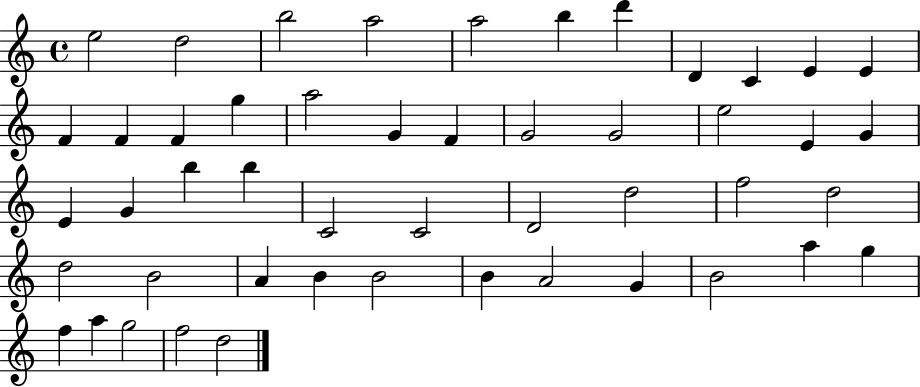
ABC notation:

X:1
T:
M:C
L:1/8
K:C
e4 d4 | b4 a4 | a4 b2 d'2 | D2 C2 E2 E2 |
F2 F2 F2 g2 | a4 G2 F2 | G4 G4 | e4 E2 G2 |
E2 G2 b2 b2 | C4 C4 | D4 d4 | f4 d4 |
d4 B4 | A2 B2 B4 | B2 A4 G2 | B4 a2 g2 |
f2 a2 g4 | f4 d4 |]